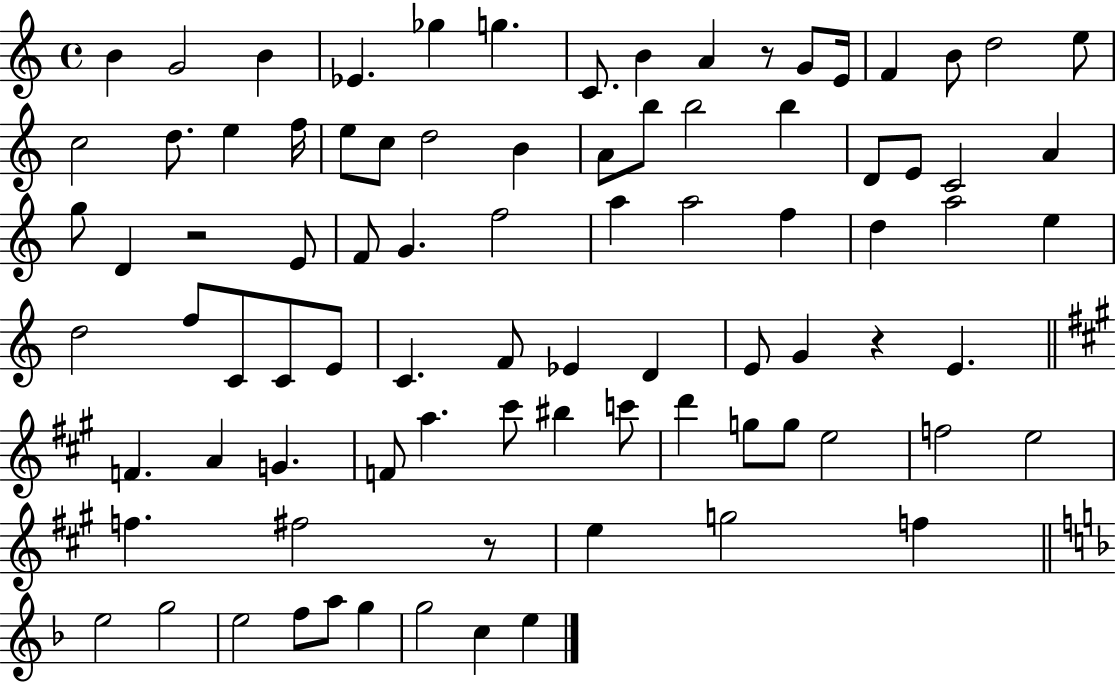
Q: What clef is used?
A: treble